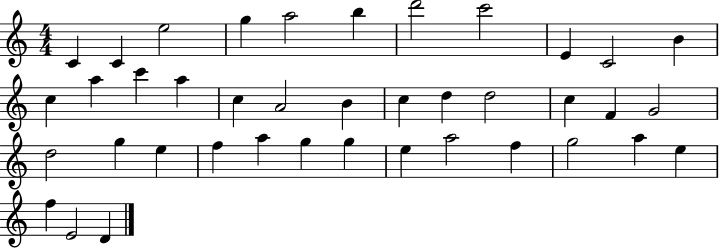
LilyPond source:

{
  \clef treble
  \numericTimeSignature
  \time 4/4
  \key c \major
  c'4 c'4 e''2 | g''4 a''2 b''4 | d'''2 c'''2 | e'4 c'2 b'4 | \break c''4 a''4 c'''4 a''4 | c''4 a'2 b'4 | c''4 d''4 d''2 | c''4 f'4 g'2 | \break d''2 g''4 e''4 | f''4 a''4 g''4 g''4 | e''4 a''2 f''4 | g''2 a''4 e''4 | \break f''4 e'2 d'4 | \bar "|."
}